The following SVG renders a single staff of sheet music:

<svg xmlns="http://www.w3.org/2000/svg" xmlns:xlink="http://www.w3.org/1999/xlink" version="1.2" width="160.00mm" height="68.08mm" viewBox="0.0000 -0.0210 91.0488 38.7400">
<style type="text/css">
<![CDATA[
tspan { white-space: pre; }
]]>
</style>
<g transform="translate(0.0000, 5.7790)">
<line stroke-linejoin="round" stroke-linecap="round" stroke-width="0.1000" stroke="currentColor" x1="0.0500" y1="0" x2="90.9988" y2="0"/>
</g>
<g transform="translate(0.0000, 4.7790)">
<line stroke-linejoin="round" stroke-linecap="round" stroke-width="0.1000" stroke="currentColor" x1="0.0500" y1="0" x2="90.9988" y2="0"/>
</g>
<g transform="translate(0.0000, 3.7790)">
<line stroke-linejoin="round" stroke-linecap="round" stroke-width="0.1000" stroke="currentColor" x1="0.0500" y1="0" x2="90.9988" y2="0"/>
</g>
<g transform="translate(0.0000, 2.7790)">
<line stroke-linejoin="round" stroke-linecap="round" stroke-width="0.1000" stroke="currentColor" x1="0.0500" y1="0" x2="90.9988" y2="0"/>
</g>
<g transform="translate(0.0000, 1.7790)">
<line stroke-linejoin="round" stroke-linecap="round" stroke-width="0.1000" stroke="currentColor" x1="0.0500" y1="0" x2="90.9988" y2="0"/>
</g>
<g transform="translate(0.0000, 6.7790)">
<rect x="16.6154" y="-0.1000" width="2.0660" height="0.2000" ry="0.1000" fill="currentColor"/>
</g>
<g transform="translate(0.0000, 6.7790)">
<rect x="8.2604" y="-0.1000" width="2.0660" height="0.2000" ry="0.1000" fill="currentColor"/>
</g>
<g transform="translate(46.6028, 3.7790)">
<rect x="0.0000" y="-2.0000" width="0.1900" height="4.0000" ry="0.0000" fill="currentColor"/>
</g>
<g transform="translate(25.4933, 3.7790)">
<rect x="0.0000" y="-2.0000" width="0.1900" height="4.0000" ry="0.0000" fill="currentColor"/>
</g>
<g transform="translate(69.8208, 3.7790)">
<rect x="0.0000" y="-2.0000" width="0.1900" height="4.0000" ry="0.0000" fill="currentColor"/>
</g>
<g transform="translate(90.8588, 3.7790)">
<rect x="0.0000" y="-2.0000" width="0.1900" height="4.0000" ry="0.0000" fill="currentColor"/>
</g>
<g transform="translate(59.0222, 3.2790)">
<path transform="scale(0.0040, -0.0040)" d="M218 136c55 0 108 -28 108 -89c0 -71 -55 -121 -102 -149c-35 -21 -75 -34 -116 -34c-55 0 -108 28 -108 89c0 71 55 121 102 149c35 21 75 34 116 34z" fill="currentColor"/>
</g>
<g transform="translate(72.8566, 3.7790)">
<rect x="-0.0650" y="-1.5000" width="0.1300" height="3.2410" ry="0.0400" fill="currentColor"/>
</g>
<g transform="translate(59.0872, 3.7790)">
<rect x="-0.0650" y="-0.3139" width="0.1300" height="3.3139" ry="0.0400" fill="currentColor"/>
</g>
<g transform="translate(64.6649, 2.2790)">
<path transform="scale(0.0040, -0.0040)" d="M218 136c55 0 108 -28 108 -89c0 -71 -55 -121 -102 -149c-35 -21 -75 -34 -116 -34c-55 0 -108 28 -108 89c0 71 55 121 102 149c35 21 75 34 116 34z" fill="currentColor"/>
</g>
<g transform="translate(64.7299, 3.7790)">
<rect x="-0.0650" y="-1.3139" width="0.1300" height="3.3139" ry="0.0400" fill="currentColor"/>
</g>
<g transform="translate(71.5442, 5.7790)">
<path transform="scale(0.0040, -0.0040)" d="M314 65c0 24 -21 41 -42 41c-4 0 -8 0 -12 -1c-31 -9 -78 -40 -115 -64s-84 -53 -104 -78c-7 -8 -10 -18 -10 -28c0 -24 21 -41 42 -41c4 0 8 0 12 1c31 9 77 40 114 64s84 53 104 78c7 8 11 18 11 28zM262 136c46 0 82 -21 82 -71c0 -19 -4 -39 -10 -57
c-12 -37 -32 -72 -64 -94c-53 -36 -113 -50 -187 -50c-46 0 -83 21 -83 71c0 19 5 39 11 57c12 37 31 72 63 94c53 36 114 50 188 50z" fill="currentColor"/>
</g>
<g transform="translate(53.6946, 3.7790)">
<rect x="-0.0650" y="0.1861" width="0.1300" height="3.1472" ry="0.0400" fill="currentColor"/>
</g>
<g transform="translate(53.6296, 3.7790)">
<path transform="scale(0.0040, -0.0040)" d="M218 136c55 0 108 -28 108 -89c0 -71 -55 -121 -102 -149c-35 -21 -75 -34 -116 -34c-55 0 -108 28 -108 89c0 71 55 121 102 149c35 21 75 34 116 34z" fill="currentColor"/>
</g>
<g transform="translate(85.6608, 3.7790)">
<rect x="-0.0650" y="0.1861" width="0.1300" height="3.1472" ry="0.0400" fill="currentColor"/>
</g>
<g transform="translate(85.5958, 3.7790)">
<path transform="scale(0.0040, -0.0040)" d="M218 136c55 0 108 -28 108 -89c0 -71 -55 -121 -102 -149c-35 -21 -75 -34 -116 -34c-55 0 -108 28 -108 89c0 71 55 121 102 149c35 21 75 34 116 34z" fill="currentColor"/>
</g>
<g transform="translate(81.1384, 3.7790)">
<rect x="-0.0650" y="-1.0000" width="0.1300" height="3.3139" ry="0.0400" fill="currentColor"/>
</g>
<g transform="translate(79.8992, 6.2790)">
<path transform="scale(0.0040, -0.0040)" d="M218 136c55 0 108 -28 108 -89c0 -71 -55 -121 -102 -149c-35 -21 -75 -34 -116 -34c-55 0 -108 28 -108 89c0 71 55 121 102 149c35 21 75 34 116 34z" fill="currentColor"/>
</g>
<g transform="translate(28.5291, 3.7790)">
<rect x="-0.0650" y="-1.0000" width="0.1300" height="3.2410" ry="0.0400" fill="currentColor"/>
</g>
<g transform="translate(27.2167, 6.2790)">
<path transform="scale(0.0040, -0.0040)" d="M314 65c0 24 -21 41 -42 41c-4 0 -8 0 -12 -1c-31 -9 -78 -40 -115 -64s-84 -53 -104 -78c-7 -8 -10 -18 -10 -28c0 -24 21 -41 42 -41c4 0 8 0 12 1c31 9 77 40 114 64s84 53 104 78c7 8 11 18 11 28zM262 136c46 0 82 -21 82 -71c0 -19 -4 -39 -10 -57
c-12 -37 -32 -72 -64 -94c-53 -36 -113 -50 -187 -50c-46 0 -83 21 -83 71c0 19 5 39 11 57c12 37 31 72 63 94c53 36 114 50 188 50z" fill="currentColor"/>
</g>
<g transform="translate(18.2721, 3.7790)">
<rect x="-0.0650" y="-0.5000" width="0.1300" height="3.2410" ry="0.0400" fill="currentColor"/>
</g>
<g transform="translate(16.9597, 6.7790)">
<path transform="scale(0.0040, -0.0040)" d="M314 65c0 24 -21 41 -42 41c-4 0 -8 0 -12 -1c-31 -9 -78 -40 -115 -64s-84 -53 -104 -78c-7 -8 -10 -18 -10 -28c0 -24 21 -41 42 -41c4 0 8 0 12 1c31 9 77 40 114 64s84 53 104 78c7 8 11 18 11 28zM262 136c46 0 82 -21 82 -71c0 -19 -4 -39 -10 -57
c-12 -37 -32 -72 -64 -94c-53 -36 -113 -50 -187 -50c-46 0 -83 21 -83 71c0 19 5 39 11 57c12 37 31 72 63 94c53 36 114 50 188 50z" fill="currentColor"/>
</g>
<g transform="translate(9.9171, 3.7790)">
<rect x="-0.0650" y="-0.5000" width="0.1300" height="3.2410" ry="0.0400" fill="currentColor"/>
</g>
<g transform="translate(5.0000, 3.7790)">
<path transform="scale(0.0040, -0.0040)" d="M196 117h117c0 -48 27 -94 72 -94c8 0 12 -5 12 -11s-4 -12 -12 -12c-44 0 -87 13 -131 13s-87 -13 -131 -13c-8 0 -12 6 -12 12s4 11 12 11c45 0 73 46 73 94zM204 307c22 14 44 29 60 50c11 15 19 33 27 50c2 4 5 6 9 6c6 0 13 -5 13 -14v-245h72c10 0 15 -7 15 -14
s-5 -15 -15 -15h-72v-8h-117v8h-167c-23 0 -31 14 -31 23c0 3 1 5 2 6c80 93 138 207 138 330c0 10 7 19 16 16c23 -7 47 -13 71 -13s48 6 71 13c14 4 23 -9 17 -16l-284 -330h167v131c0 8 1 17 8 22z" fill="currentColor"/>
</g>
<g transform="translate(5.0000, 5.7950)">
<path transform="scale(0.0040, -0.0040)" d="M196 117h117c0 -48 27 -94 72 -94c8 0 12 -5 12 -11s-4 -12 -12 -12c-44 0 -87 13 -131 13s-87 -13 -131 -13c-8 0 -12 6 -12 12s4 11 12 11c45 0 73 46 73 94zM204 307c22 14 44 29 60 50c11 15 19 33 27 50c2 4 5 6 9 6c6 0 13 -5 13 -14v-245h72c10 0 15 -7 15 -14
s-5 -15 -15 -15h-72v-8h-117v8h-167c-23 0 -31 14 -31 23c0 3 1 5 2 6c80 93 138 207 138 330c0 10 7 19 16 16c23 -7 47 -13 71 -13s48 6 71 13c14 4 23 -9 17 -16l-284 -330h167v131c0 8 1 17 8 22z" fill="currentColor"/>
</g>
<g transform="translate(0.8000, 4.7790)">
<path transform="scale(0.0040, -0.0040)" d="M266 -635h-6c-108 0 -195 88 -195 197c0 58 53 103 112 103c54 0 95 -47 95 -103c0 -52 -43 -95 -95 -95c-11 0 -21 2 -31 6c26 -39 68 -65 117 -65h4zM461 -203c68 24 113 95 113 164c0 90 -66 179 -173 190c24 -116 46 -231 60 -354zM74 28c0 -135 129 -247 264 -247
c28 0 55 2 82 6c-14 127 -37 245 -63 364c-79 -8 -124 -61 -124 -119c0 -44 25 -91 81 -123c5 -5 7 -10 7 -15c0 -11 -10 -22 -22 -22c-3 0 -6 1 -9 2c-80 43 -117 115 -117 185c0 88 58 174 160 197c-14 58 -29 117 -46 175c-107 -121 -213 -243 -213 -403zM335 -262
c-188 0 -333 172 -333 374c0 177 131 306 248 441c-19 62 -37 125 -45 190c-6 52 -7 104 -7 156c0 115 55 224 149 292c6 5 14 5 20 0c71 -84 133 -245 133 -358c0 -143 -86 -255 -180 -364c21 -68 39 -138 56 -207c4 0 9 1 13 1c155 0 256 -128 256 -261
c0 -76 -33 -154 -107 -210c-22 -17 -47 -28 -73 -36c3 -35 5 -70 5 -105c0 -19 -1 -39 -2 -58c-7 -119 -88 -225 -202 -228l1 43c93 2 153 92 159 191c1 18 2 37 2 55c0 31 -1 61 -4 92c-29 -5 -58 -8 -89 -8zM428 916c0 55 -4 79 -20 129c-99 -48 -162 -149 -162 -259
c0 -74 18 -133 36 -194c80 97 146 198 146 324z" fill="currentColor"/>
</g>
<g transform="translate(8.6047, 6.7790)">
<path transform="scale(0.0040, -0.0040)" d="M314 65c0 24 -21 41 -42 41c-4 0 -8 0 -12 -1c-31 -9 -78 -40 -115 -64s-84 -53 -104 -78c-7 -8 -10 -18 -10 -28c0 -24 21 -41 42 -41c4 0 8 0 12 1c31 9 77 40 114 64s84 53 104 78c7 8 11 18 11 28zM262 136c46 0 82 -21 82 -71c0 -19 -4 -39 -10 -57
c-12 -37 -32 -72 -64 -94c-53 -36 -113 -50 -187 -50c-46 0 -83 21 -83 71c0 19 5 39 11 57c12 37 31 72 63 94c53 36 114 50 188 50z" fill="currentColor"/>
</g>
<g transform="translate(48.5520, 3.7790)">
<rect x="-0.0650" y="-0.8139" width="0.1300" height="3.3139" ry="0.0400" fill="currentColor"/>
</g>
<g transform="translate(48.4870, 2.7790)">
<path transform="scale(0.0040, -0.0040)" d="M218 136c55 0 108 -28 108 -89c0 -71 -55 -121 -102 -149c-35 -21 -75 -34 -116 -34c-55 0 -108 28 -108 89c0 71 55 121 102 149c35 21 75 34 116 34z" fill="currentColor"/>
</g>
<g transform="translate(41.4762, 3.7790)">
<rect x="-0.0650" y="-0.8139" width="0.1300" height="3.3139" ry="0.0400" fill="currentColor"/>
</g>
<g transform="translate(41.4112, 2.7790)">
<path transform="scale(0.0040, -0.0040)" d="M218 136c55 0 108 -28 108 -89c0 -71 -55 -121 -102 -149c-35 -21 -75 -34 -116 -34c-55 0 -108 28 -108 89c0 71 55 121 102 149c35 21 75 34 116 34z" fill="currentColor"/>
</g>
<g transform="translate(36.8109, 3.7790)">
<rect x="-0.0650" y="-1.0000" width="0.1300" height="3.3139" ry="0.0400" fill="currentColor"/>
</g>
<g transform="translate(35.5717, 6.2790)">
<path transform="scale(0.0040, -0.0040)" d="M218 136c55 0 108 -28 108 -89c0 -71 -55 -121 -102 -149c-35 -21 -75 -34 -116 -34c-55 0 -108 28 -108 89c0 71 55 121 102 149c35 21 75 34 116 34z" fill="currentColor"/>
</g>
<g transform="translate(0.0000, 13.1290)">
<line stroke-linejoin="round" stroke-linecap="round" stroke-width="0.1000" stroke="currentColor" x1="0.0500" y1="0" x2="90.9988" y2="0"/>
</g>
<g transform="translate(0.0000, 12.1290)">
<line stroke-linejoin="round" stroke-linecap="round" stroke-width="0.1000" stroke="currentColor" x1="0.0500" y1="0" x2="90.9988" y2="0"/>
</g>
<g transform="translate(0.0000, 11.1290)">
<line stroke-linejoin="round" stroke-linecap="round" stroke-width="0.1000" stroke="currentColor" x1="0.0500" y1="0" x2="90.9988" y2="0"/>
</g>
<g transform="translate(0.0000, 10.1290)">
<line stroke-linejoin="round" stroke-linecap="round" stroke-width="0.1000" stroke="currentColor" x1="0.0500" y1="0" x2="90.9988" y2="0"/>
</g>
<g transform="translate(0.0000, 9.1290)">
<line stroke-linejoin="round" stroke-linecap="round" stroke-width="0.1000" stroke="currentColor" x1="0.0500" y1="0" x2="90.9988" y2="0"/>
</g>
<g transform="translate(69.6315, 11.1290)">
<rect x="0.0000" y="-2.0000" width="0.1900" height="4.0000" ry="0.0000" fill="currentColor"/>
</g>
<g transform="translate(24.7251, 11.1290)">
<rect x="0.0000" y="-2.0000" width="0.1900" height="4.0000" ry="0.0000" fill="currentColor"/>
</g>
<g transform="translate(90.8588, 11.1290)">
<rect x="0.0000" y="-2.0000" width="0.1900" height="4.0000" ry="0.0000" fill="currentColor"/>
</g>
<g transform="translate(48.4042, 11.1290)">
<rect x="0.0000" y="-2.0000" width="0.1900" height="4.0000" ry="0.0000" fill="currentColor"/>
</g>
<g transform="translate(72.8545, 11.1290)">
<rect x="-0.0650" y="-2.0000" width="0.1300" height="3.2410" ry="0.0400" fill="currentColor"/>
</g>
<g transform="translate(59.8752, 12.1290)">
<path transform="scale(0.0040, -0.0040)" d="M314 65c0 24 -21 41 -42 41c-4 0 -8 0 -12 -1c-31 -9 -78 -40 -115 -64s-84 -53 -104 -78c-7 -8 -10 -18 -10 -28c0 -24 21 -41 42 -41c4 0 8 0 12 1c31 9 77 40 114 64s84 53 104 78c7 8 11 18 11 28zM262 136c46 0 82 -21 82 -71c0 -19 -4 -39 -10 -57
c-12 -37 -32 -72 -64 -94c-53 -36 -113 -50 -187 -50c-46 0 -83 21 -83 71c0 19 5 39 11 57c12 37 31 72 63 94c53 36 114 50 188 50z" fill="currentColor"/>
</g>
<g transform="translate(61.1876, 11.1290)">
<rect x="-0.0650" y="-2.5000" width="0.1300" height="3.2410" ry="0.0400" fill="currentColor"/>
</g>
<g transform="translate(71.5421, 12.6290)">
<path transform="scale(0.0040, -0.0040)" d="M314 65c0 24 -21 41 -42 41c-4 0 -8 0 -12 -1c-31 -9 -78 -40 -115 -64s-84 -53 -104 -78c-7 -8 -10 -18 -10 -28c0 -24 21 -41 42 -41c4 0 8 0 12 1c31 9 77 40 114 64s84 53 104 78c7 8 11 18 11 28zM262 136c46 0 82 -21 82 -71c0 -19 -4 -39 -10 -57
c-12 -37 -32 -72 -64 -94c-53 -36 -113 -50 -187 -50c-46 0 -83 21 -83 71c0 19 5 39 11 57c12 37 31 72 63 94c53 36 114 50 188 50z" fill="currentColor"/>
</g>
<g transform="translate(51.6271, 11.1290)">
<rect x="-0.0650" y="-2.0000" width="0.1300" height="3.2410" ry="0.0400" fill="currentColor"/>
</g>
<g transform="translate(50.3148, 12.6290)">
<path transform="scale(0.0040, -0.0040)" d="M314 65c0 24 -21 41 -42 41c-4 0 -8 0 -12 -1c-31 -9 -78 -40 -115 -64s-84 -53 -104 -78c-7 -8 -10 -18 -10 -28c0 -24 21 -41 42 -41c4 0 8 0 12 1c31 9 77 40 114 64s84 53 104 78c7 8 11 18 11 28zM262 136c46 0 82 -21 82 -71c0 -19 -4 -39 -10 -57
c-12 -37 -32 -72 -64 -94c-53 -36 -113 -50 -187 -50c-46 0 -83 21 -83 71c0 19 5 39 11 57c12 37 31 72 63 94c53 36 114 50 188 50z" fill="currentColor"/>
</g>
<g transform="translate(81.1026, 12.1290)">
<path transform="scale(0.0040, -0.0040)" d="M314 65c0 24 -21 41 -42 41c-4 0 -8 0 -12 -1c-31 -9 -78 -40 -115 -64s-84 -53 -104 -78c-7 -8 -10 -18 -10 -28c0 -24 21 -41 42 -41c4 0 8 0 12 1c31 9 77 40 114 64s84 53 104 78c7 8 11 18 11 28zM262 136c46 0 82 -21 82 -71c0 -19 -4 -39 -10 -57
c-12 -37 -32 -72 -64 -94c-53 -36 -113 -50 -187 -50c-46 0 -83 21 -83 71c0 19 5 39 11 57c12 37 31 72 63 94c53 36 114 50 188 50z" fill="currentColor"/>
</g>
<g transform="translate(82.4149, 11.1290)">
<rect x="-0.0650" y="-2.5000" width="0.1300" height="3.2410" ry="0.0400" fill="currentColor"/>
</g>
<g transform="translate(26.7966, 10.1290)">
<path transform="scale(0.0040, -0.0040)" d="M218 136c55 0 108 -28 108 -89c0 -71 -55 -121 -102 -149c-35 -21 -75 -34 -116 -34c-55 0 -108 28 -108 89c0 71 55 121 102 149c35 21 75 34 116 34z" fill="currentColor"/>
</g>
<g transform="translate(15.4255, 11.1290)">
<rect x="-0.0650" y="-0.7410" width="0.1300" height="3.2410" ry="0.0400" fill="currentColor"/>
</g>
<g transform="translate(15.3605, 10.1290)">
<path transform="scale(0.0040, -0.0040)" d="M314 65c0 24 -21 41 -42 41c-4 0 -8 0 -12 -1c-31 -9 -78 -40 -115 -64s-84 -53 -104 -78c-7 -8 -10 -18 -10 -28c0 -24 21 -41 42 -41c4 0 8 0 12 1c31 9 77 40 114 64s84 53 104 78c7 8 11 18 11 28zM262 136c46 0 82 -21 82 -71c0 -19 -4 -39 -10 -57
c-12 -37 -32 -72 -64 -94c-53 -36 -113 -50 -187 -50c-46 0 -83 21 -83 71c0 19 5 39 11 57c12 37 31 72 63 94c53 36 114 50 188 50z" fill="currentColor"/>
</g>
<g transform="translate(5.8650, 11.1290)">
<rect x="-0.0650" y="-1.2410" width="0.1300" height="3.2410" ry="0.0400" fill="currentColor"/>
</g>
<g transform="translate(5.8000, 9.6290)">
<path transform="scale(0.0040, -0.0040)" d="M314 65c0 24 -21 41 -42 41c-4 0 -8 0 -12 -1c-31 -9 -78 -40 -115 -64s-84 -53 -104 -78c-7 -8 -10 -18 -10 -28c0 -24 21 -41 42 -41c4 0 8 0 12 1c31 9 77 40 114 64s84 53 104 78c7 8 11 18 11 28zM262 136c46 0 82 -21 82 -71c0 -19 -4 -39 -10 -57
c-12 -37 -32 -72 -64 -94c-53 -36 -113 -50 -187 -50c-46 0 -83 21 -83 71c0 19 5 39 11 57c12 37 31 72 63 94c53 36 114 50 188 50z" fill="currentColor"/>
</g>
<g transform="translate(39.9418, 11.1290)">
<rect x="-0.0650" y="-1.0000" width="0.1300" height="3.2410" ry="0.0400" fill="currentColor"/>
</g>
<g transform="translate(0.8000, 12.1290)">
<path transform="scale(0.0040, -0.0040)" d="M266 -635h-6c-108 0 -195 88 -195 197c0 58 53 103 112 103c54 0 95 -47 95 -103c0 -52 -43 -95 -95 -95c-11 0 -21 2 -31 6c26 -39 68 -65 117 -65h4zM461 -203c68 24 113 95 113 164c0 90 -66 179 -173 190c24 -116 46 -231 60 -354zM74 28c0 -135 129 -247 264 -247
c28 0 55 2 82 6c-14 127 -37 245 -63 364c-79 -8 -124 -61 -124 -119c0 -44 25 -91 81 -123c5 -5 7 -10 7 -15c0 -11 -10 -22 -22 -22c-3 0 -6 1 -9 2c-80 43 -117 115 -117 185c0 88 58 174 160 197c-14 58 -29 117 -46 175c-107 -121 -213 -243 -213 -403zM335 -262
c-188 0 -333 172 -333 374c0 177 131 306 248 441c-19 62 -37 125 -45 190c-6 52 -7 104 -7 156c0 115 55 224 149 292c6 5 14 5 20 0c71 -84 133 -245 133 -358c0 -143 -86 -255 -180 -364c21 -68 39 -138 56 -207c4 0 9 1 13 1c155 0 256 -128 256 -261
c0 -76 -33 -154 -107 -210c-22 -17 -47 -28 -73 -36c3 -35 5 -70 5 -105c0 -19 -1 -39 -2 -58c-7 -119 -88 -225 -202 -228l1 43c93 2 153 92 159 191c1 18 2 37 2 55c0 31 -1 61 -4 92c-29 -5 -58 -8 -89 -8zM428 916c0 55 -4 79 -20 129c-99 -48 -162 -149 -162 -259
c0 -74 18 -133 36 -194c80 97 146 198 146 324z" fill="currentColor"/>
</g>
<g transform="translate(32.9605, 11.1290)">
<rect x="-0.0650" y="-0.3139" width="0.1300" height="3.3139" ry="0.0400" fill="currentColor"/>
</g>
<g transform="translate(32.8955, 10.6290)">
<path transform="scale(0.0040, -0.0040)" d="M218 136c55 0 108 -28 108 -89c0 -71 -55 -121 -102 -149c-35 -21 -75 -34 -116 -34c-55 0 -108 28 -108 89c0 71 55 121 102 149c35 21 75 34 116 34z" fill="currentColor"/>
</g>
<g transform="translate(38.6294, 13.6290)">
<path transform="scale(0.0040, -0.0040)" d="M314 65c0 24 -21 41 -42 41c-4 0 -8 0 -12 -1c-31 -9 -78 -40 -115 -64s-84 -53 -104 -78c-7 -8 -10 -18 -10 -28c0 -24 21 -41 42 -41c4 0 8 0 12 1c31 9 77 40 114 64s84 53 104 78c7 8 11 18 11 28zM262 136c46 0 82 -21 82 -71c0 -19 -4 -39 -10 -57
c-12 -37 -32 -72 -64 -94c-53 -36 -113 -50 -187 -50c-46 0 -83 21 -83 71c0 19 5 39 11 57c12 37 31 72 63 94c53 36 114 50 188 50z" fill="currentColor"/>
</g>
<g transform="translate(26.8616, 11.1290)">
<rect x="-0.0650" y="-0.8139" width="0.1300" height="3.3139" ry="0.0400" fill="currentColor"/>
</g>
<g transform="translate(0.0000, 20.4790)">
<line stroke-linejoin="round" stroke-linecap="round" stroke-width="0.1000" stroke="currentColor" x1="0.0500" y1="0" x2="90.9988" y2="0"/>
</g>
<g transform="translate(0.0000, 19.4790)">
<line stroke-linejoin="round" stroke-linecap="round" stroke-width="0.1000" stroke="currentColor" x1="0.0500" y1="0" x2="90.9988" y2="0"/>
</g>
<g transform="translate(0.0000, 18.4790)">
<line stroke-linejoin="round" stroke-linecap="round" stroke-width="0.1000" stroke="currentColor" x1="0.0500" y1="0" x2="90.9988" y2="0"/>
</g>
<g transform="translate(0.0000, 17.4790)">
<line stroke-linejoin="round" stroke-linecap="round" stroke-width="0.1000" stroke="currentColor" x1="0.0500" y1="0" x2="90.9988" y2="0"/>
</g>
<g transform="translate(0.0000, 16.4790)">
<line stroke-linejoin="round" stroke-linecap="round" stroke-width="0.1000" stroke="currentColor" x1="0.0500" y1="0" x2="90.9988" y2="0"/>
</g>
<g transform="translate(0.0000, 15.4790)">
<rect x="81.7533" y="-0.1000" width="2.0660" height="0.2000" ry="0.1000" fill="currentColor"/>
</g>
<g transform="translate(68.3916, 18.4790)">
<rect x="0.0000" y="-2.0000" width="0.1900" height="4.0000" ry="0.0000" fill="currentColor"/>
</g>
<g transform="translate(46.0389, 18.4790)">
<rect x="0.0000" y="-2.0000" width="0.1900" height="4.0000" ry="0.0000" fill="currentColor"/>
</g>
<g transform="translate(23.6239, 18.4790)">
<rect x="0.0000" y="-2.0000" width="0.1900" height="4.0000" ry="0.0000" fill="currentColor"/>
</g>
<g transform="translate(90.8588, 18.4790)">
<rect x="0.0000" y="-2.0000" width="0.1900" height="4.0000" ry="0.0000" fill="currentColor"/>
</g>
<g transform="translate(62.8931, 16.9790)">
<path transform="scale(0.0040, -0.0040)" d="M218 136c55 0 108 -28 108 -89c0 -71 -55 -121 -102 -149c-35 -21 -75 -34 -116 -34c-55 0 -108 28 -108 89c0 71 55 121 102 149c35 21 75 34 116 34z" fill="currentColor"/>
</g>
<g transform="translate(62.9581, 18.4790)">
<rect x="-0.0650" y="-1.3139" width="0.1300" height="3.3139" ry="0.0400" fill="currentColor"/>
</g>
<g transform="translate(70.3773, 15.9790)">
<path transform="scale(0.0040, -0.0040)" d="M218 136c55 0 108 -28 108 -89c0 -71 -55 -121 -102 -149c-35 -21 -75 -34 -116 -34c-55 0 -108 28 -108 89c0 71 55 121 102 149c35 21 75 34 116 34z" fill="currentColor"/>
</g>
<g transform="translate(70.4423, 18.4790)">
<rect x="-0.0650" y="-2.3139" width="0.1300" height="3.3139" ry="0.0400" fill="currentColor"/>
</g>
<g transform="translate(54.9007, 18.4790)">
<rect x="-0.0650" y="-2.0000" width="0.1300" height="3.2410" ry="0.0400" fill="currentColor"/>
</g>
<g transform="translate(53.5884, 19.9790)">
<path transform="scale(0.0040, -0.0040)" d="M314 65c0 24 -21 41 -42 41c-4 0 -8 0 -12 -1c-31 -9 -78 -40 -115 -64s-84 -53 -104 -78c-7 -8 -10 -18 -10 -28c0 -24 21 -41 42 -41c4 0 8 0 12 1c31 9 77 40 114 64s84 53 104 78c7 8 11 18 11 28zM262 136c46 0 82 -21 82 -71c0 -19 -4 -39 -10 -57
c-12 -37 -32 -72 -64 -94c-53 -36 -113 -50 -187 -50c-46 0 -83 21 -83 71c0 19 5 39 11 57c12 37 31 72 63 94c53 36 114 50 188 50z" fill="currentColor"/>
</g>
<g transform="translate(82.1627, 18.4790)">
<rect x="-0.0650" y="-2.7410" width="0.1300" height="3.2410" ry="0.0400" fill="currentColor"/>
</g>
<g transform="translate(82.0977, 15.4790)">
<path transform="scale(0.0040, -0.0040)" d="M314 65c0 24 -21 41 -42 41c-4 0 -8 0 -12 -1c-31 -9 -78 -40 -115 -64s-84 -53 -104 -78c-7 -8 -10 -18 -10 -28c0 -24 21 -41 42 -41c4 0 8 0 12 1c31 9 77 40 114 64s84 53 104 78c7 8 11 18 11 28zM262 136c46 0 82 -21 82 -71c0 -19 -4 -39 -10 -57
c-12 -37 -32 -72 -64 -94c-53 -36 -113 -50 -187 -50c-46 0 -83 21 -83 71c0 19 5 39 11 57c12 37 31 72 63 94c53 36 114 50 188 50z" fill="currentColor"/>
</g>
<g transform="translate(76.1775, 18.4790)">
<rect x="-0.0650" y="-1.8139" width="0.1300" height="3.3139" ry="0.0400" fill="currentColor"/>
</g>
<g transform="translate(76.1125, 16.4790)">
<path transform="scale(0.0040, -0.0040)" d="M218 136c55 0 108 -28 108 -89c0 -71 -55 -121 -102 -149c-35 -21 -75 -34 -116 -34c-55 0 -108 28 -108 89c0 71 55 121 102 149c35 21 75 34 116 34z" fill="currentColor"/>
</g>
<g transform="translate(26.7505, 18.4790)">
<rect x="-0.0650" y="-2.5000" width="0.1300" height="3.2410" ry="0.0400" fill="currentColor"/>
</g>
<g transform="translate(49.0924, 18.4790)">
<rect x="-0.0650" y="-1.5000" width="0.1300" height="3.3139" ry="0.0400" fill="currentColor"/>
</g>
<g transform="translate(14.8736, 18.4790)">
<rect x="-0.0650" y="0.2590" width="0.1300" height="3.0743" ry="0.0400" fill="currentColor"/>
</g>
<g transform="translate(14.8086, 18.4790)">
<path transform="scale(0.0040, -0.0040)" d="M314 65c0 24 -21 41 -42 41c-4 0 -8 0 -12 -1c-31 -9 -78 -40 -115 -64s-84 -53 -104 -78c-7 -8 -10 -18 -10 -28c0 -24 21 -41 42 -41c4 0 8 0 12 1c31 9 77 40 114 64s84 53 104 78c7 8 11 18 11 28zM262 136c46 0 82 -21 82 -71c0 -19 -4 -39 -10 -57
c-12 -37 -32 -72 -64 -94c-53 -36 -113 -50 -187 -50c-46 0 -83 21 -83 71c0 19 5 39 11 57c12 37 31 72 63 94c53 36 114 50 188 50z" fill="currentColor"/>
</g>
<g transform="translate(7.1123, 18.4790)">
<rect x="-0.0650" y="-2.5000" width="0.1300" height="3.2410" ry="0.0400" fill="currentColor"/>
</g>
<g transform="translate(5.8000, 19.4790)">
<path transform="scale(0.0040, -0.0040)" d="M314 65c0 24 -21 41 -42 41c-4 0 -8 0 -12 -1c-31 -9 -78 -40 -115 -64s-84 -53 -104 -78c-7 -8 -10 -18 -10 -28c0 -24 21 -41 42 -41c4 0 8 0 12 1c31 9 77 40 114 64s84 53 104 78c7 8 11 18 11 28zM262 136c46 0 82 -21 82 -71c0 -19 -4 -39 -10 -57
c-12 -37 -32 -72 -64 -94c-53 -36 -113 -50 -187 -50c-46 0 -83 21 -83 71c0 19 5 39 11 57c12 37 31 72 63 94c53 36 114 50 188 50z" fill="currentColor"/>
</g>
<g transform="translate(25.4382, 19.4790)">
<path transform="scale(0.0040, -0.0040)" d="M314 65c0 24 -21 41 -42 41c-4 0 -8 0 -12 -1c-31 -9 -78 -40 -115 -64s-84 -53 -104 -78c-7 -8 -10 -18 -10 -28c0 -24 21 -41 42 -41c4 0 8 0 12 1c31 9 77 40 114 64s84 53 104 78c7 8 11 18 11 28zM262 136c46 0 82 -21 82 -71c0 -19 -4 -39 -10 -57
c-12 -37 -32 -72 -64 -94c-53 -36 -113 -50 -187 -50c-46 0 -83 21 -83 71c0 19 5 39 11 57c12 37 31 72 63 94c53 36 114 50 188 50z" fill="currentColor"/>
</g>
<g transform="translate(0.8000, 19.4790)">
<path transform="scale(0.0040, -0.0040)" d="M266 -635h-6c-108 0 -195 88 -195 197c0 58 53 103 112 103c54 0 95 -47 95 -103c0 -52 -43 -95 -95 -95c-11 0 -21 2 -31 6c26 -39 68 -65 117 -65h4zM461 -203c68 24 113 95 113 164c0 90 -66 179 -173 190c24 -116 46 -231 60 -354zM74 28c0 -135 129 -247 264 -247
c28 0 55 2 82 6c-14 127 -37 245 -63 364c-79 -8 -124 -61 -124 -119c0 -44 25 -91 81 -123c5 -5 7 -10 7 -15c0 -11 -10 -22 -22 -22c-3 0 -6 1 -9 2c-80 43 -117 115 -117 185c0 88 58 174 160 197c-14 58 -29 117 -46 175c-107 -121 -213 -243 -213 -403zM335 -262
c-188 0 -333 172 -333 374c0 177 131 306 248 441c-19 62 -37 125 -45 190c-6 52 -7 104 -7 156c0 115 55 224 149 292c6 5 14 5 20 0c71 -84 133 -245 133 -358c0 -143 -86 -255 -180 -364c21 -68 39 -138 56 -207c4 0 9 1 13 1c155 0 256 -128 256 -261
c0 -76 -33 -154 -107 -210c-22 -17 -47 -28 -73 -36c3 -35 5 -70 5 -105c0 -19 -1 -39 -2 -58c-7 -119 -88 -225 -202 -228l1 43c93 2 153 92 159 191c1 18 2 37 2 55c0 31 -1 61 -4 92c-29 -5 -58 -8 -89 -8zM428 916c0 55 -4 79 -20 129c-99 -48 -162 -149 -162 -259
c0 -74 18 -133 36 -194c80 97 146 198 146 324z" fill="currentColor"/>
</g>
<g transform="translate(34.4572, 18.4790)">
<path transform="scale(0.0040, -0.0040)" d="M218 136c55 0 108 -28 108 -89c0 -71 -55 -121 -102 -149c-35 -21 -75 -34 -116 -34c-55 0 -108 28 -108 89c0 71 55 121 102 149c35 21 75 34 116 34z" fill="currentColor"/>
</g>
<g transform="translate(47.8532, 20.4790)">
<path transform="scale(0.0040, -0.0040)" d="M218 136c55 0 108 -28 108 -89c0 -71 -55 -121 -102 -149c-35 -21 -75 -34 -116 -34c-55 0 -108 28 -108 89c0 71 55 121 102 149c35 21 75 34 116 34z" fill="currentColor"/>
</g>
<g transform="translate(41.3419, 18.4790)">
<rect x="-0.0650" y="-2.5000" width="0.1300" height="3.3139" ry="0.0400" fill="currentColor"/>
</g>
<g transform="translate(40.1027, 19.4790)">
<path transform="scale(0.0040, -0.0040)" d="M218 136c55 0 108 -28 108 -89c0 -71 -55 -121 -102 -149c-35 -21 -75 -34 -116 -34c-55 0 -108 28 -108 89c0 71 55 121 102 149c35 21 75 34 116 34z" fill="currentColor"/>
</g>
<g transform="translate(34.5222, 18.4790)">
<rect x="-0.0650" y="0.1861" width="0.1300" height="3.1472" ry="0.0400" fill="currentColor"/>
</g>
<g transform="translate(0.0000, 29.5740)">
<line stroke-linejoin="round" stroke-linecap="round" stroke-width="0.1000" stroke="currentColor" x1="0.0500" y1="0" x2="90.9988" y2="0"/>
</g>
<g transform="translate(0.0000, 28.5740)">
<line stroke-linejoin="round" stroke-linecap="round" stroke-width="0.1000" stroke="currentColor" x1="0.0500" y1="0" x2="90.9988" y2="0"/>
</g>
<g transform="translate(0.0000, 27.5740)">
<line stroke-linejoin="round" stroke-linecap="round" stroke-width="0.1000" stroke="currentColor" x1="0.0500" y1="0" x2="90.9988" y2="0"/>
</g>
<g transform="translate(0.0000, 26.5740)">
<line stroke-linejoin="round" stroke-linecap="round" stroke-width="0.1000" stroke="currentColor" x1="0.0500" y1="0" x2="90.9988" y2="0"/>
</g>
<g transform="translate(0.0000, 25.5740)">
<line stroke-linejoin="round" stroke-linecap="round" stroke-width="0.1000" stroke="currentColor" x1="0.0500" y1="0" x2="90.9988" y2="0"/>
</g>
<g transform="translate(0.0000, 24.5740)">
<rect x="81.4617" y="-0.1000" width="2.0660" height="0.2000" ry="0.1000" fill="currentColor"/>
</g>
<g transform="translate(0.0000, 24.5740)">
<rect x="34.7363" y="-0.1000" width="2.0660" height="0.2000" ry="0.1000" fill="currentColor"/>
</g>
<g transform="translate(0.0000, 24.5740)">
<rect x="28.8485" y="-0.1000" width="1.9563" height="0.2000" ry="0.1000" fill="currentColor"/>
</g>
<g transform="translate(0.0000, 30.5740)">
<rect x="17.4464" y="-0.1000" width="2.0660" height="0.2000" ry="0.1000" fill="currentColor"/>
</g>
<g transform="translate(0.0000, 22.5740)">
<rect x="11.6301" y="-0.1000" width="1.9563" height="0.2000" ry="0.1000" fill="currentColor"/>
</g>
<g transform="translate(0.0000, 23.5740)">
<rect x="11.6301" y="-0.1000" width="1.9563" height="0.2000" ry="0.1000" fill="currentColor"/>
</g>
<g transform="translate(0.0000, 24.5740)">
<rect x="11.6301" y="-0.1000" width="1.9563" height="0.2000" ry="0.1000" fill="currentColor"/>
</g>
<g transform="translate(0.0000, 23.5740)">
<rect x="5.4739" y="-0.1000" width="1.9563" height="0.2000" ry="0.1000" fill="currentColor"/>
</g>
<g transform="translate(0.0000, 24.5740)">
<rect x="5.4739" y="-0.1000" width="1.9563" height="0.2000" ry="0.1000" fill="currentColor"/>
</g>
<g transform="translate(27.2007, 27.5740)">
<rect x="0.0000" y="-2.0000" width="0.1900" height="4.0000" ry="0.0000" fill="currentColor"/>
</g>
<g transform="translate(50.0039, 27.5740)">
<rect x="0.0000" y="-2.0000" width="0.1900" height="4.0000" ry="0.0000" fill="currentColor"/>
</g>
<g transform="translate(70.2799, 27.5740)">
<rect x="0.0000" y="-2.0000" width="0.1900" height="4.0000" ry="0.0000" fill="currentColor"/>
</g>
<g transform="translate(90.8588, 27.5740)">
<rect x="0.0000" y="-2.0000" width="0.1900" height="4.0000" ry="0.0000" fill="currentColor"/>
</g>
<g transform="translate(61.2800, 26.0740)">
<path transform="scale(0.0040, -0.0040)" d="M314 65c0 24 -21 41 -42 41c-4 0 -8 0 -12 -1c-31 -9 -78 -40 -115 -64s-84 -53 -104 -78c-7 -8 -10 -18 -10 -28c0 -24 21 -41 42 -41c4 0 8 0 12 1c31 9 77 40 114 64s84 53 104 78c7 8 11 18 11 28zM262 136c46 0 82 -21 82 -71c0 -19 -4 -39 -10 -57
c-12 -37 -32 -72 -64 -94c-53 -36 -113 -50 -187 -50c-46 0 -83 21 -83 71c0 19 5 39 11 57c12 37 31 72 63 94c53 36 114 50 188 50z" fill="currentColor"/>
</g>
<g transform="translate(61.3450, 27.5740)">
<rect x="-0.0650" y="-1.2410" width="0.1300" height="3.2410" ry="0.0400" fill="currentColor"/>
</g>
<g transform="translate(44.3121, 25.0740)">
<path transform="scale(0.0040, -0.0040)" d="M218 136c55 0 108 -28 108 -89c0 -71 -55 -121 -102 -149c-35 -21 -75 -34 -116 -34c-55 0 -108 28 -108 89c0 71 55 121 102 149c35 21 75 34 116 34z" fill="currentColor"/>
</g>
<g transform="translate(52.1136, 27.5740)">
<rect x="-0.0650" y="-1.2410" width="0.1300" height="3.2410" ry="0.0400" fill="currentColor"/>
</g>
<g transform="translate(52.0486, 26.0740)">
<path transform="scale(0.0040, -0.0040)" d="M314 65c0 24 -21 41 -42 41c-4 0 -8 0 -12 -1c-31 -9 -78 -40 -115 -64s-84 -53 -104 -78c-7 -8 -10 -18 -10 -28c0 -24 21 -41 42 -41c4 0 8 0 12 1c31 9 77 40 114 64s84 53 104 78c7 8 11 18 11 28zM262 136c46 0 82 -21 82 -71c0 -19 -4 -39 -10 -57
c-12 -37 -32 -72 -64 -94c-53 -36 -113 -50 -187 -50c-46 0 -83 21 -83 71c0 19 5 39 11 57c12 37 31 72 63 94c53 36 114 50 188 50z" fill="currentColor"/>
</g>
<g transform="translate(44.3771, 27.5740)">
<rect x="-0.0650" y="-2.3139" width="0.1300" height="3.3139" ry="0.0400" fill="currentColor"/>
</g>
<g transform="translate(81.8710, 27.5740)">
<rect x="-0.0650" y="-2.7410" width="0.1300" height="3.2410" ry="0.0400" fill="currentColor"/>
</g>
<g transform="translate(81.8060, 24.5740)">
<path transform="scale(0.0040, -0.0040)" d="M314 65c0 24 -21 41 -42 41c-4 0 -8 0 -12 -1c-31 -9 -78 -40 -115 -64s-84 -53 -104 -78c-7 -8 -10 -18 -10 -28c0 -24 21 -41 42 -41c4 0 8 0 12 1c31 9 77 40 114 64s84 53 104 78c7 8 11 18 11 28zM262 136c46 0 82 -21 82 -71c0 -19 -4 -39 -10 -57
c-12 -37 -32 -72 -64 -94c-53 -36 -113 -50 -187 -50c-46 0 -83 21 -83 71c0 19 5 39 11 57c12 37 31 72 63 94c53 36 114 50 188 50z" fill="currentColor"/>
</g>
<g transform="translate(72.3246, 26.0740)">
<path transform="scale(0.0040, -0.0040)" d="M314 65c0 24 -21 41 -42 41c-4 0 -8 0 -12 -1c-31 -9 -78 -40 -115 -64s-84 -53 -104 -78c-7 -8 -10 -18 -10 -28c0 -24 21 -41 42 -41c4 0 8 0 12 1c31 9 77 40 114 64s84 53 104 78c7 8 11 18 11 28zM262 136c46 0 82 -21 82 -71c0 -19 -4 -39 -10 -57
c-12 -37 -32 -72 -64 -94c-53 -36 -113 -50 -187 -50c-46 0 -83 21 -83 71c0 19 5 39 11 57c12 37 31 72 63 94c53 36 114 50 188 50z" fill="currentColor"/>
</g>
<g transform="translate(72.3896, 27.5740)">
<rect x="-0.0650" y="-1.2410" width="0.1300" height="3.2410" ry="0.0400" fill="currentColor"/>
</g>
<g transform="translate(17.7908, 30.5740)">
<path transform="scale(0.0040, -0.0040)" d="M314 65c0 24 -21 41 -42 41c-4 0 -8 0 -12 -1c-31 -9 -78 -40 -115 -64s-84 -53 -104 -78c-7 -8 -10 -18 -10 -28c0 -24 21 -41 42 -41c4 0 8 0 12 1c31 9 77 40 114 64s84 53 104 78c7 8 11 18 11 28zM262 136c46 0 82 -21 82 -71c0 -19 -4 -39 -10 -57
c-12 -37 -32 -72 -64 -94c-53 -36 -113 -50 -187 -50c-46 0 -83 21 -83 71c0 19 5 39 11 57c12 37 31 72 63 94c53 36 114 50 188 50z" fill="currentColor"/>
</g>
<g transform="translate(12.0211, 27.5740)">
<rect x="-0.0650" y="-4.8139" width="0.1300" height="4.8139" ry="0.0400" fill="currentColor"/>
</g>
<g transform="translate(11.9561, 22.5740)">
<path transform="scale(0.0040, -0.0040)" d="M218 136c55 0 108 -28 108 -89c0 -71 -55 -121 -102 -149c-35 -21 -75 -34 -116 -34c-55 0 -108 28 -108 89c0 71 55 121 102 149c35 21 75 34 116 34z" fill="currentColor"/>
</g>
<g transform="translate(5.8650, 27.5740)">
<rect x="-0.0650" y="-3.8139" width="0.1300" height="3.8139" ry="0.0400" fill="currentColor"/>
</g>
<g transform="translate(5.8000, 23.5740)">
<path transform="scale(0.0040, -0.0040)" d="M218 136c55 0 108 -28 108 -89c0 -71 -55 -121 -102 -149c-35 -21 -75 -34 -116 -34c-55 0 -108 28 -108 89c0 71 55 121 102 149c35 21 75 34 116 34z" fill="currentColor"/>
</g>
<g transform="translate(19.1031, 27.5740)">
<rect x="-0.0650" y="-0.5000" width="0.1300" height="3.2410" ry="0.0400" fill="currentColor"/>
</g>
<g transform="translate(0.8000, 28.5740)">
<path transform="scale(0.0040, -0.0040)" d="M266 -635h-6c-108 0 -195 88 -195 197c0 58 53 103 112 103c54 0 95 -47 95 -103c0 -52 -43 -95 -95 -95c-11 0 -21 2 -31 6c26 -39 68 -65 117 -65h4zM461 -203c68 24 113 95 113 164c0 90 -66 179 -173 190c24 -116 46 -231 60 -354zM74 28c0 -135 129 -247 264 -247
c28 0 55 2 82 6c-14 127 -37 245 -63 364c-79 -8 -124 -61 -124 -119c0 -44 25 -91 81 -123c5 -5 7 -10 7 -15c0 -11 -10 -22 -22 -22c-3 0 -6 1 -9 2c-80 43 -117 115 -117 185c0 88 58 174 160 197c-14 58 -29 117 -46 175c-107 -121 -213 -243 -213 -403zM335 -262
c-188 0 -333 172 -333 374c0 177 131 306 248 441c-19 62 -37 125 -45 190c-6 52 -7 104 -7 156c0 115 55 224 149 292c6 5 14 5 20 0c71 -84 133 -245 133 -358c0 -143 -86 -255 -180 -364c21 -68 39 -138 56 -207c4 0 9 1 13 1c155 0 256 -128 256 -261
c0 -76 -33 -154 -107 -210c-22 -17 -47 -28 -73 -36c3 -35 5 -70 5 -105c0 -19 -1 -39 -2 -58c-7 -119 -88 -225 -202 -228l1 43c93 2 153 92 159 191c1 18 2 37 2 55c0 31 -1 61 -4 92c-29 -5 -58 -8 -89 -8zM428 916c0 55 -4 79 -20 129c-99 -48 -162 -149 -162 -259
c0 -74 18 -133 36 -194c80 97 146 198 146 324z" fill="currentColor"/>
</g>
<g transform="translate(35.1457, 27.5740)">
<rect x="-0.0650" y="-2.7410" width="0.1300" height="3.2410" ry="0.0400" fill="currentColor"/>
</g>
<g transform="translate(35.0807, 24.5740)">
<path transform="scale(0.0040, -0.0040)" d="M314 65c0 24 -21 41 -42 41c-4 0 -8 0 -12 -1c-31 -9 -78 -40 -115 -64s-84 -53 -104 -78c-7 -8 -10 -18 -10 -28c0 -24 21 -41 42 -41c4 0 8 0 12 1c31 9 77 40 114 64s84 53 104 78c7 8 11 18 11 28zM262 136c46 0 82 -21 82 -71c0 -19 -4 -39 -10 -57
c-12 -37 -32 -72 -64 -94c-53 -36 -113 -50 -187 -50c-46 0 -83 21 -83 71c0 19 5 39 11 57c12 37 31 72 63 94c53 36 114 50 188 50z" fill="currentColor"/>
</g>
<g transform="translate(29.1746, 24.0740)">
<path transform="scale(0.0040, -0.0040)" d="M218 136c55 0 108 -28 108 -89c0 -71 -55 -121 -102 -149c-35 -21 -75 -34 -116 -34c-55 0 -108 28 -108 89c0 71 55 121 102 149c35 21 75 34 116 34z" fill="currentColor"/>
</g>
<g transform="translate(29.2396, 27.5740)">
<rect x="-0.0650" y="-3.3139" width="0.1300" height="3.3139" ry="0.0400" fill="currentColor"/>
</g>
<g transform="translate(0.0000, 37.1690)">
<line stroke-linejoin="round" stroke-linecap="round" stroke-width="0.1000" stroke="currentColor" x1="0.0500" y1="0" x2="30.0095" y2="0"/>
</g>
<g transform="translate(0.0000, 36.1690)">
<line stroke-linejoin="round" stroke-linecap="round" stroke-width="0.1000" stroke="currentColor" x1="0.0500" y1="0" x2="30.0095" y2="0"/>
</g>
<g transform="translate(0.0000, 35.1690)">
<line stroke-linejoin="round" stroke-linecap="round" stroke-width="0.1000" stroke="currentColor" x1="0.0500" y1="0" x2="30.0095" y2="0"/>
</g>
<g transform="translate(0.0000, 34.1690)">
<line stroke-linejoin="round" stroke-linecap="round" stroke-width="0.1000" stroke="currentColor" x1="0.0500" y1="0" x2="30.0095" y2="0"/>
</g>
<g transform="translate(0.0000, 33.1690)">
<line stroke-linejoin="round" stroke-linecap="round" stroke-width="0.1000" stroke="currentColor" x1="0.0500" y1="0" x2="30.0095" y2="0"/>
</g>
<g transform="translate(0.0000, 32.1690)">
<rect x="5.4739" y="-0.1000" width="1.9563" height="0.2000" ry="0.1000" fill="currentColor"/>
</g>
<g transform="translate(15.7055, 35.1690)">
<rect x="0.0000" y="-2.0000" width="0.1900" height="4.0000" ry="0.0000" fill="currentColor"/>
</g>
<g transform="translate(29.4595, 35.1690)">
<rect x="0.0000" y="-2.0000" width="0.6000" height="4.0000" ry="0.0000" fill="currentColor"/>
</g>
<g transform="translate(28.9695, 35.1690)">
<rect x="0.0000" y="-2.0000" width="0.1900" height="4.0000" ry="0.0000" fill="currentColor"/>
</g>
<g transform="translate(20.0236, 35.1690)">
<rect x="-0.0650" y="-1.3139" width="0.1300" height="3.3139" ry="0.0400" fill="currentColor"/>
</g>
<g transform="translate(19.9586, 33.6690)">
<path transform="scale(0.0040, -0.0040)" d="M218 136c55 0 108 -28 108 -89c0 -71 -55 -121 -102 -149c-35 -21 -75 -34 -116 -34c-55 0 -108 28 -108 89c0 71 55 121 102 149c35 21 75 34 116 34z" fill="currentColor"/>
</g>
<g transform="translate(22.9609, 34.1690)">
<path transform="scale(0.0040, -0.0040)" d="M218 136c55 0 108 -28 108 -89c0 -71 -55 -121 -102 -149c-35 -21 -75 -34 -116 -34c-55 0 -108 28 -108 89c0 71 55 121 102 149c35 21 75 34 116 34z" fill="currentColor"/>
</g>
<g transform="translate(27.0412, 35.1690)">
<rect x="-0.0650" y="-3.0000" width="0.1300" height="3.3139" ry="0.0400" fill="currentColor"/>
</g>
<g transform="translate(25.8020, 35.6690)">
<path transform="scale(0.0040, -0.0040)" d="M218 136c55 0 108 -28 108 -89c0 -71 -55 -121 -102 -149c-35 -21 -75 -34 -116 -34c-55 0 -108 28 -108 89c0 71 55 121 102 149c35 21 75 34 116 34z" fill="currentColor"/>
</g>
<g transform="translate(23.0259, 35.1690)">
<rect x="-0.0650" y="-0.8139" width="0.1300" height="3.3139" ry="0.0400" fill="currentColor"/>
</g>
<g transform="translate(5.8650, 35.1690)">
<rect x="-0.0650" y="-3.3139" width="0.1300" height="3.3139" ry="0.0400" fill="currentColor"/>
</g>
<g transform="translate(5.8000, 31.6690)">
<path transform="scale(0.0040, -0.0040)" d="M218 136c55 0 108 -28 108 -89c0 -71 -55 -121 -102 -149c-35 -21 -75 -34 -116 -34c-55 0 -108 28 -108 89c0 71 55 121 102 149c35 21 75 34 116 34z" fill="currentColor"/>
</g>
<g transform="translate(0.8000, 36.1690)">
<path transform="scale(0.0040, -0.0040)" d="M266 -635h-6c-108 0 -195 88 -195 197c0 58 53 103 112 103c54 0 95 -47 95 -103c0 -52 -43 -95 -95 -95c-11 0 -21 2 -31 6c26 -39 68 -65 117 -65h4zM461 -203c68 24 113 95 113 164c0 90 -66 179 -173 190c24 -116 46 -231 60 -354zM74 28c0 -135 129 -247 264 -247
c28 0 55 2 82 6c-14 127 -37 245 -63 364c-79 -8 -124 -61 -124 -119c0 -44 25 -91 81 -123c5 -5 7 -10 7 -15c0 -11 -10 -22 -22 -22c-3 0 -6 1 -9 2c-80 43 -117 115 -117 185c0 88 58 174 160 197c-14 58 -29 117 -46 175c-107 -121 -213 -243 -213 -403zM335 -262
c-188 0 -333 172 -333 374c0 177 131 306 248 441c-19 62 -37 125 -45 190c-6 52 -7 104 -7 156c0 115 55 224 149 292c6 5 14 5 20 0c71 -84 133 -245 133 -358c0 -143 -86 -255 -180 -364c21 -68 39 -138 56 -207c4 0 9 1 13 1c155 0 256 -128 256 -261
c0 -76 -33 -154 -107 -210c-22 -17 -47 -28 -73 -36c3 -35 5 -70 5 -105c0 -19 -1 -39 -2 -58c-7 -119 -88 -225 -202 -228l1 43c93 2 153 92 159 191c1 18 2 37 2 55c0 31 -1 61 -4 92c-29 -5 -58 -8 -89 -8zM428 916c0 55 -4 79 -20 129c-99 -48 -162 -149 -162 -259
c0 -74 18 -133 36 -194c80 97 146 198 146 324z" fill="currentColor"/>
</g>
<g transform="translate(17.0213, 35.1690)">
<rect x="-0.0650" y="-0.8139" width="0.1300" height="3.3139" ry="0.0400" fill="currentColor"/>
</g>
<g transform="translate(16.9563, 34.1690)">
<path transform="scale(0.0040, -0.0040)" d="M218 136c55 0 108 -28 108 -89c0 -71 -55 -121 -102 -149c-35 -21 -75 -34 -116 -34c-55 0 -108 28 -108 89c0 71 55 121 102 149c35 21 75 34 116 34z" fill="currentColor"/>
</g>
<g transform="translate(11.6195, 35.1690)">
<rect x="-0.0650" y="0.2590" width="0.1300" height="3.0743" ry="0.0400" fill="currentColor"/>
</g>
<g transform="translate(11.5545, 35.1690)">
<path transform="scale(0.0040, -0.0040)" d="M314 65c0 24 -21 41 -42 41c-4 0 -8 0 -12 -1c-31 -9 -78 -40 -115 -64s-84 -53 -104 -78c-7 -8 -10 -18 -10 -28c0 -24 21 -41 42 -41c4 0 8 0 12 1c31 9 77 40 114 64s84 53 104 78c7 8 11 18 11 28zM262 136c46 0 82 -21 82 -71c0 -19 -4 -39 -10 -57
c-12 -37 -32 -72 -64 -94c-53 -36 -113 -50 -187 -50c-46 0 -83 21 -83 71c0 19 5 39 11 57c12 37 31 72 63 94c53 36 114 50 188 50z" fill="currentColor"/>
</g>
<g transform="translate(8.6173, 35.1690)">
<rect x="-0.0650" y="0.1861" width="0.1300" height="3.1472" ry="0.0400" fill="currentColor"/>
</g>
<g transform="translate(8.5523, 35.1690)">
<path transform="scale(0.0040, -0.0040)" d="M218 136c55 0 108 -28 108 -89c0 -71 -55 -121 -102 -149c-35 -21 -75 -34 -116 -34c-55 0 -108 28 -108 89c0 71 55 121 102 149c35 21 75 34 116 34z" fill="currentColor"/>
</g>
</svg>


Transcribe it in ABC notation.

X:1
T:
M:4/4
L:1/8
K:C
C4 C4 | D4 D2 d2 | d2 B2 c2 e2 | E4 D2 B2 |
e4 d4 | d2 c2 D4 | F4 G4 | F4 G4 |
G4 B4 | G4 B2 G2 | E2 F4 e2 | g2 f2 a4 |
c'2 e'2 C4 | b2 a4 g2 | e4 e4 | e4 a4 |
b2 B2 B4 | d2 e2 d2 A2 |]